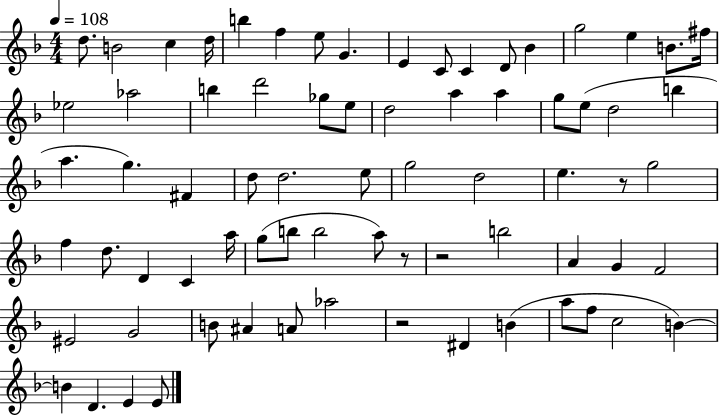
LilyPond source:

{
  \clef treble
  \numericTimeSignature
  \time 4/4
  \key f \major
  \tempo 4 = 108
  d''8. b'2 c''4 d''16 | b''4 f''4 e''8 g'4. | e'4 c'8 c'4 d'8 bes'4 | g''2 e''4 b'8. fis''16 | \break ees''2 aes''2 | b''4 d'''2 ges''8 e''8 | d''2 a''4 a''4 | g''8 e''8( d''2 b''4 | \break a''4. g''4.) fis'4 | d''8 d''2. e''8 | g''2 d''2 | e''4. r8 g''2 | \break f''4 d''8. d'4 c'4 a''16 | g''8( b''8 b''2 a''8) r8 | r2 b''2 | a'4 g'4 f'2 | \break eis'2 g'2 | b'8 ais'4 a'8 aes''2 | r2 dis'4 b'4( | a''8 f''8 c''2 b'4~) | \break b'4 d'4. e'4 e'8 | \bar "|."
}